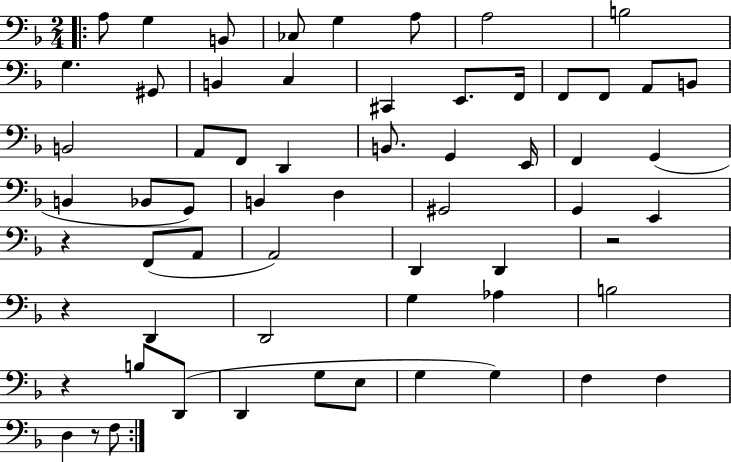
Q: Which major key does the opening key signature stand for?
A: F major